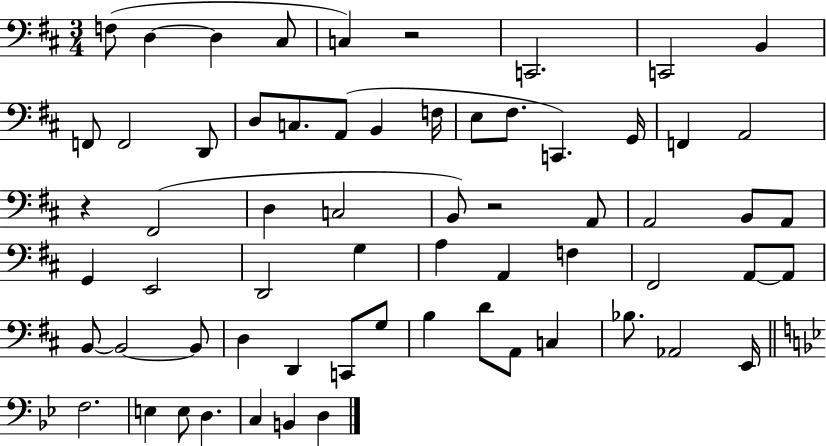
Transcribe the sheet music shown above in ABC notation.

X:1
T:
M:3/4
L:1/8
K:D clef=bass
(=F, D,2- D,2 C, | =C,2) z4 | =C,,6 | =C,,4 B,,2 |
=F,, =F,,4 D,, | D, =C,3/2 (A,, B,,2 =F,/2 | E, F,3/2 =C,,3) G,,/2 | =F,,2 A,,4 |
z2 (F,,4 | D,2 =C,4 | B,,) z4 A,, | A,,4 B,, A,, |
G,,2 E,,4 | D,,4 G,2 | A,2 A,,2 =F,2 | F,,4 A,,- A,, |
B,,- B,,4- B,, | D,2 D,,2 =C,, G, | B,2 D A,, =C,2 | _B,3/2 _A,,4 E,,/2 ||
K:Gm clef=bass
F,6 | =E,2 =E, D,3 | C,2 =B,,2 D,2 |]